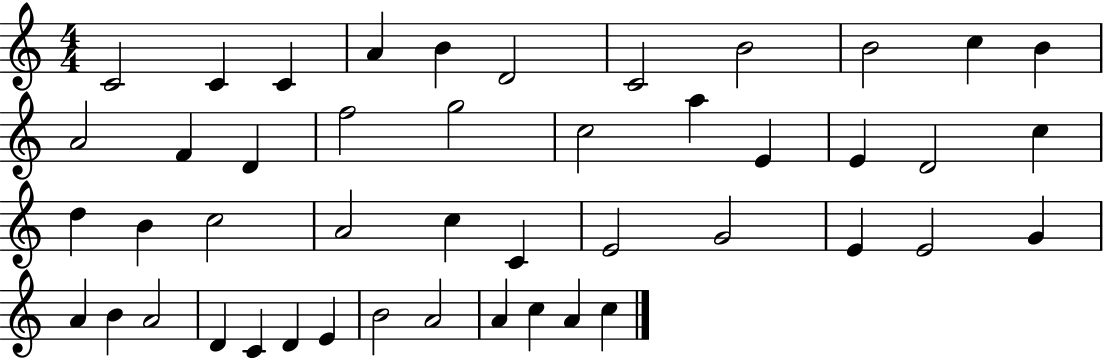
{
  \clef treble
  \numericTimeSignature
  \time 4/4
  \key c \major
  c'2 c'4 c'4 | a'4 b'4 d'2 | c'2 b'2 | b'2 c''4 b'4 | \break a'2 f'4 d'4 | f''2 g''2 | c''2 a''4 e'4 | e'4 d'2 c''4 | \break d''4 b'4 c''2 | a'2 c''4 c'4 | e'2 g'2 | e'4 e'2 g'4 | \break a'4 b'4 a'2 | d'4 c'4 d'4 e'4 | b'2 a'2 | a'4 c''4 a'4 c''4 | \break \bar "|."
}